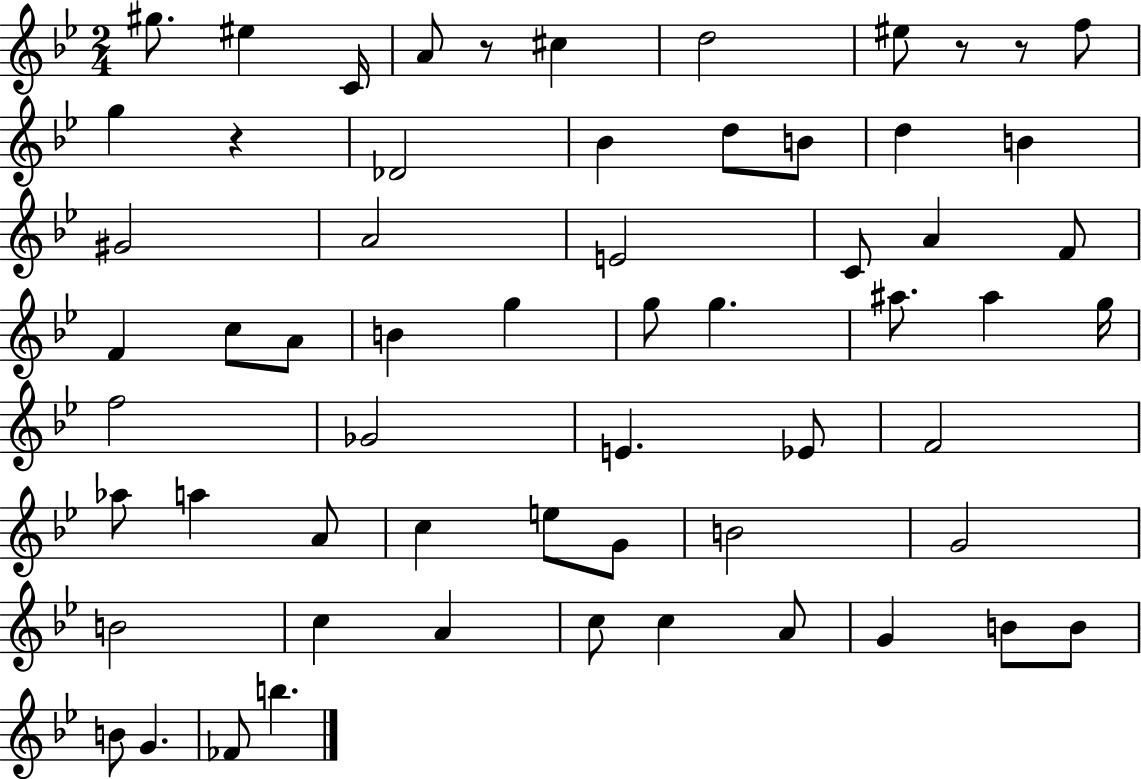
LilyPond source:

{
  \clef treble
  \numericTimeSignature
  \time 2/4
  \key bes \major
  gis''8. eis''4 c'16 | a'8 r8 cis''4 | d''2 | eis''8 r8 r8 f''8 | \break g''4 r4 | des'2 | bes'4 d''8 b'8 | d''4 b'4 | \break gis'2 | a'2 | e'2 | c'8 a'4 f'8 | \break f'4 c''8 a'8 | b'4 g''4 | g''8 g''4. | ais''8. ais''4 g''16 | \break f''2 | ges'2 | e'4. ees'8 | f'2 | \break aes''8 a''4 a'8 | c''4 e''8 g'8 | b'2 | g'2 | \break b'2 | c''4 a'4 | c''8 c''4 a'8 | g'4 b'8 b'8 | \break b'8 g'4. | fes'8 b''4. | \bar "|."
}